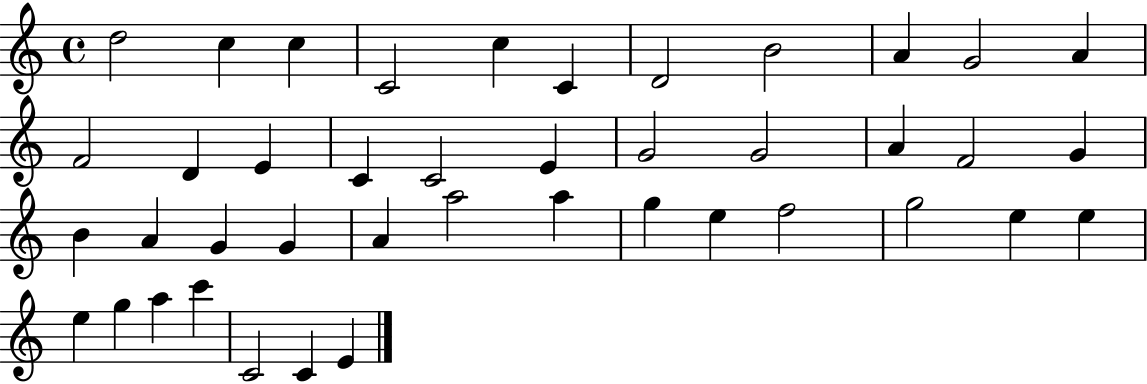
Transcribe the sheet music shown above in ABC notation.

X:1
T:
M:C
L:1/8
K:C
d4 c2 c2 | C4 c2 C2 | D4 B4 | A2 G4 A2 |
F4 D2 E2 | C2 C4 E2 | G4 G4 | A2 F4 G2 |
B2 A2 G2 G2 | A2 a4 a2 | g2 e2 f4 | g4 e2 e2 |
e2 g2 a2 c'2 | C4 C2 E2 |]